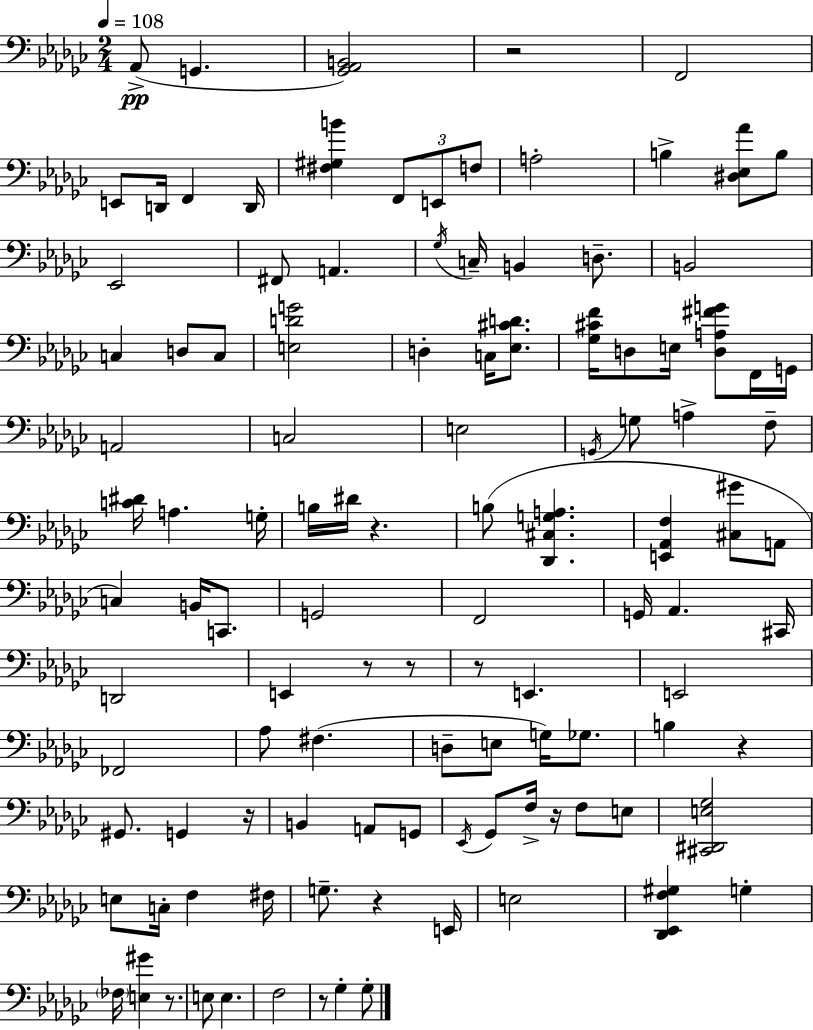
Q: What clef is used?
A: bass